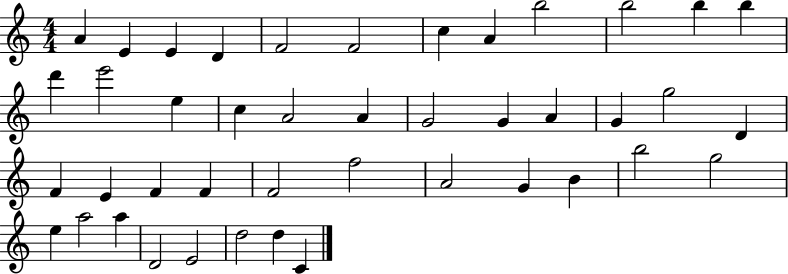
A4/q E4/q E4/q D4/q F4/h F4/h C5/q A4/q B5/h B5/h B5/q B5/q D6/q E6/h E5/q C5/q A4/h A4/q G4/h G4/q A4/q G4/q G5/h D4/q F4/q E4/q F4/q F4/q F4/h F5/h A4/h G4/q B4/q B5/h G5/h E5/q A5/h A5/q D4/h E4/h D5/h D5/q C4/q